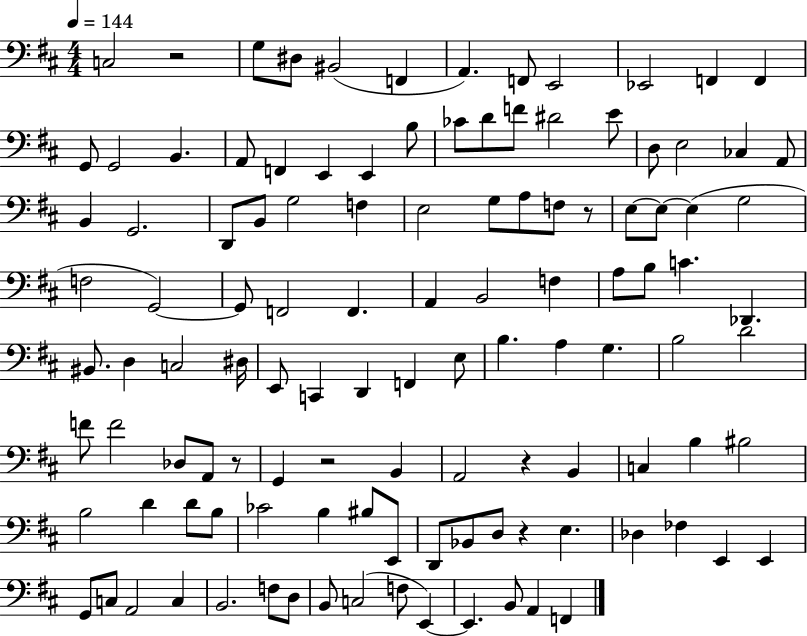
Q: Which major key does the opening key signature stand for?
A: D major